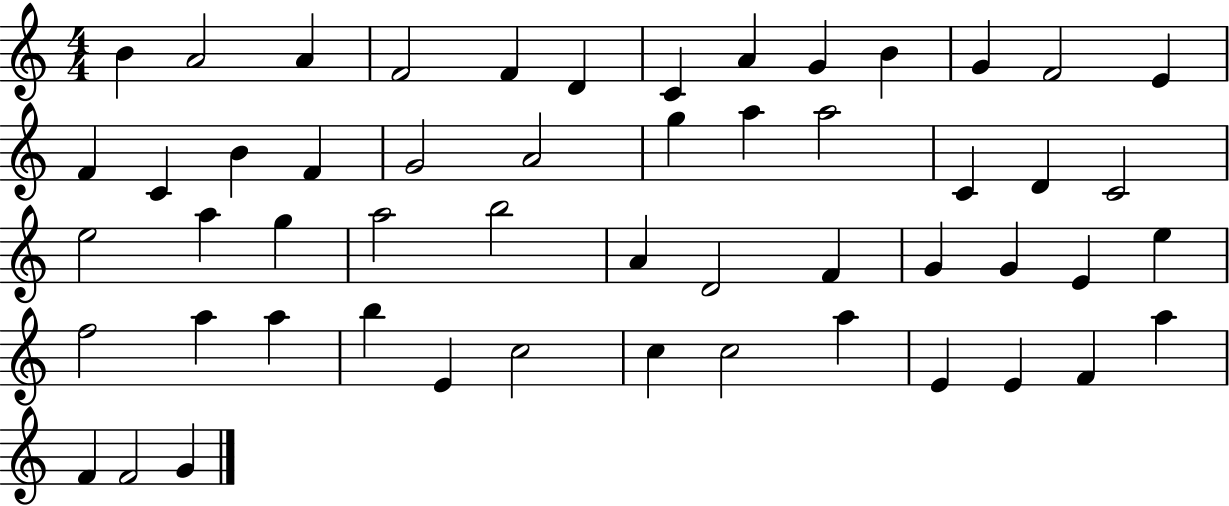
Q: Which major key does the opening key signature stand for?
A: C major